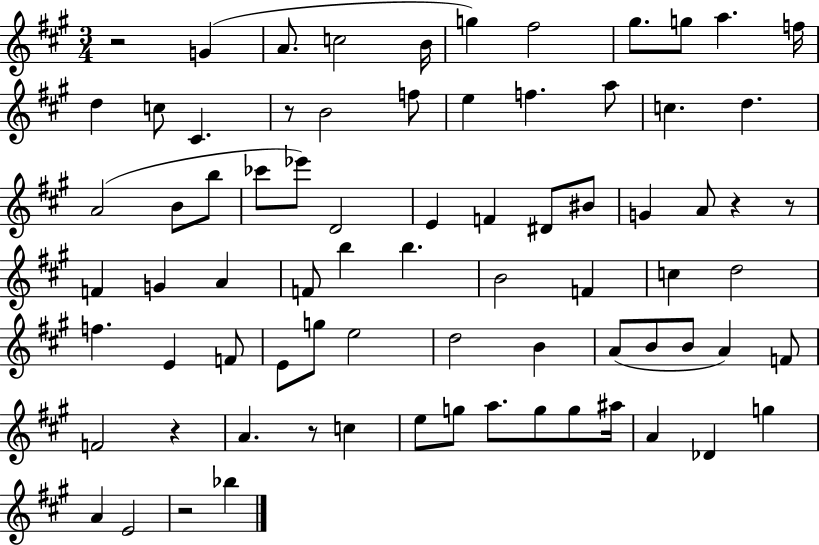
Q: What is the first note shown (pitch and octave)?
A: G4